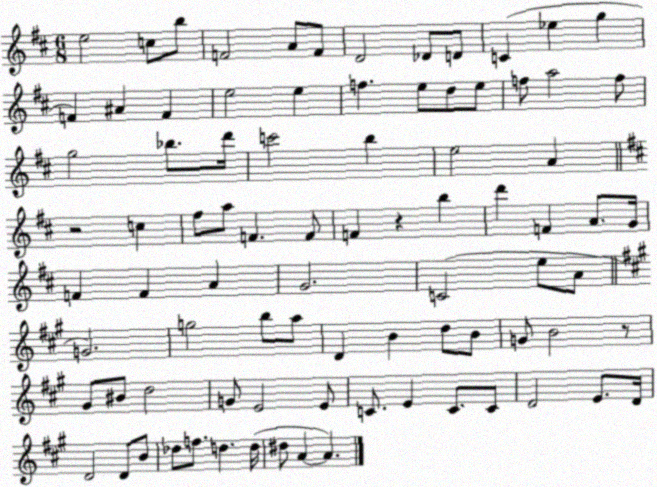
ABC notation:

X:1
T:
M:6/8
L:1/8
K:D
e4 =c b | =F4 A =F | D4 _D =D | (=C2 _e2 g2 |
=F2) ^A2 =F2 | e4 e2 | =f3 e d e | =f a4 =f |
g4 _b3/2 d'/2 | =c'4 b2 | e4 A2 ||
K:D
z4 =c2 | f a =F3 =F | =F2 z2 b2 | d'2 =F2 A3/2 G/2 |
=F2 =F2 A2 | G6 | (=C4 e A ||
K:A
=G6) | =g4 b a | D2 B2 d B | =G B4 z |
G ^B d4 | =G E4 E | =C3/2 E2 =C3/2 =C | D4 E3/2 D/2 |
D4 D B | _d =f3/2 =d3 (=d/2 | ^d A2- A3) |]